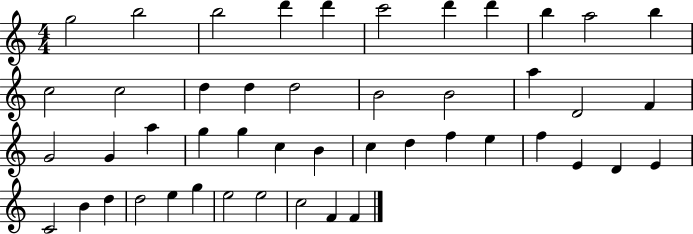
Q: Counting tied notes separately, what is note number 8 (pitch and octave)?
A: D6